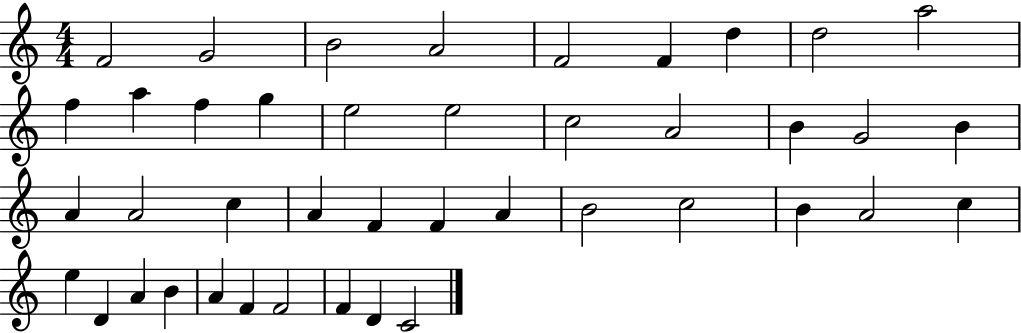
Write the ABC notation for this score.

X:1
T:
M:4/4
L:1/8
K:C
F4 G4 | B4 A4 | F4 F2 d2 | d4 a4 |
f2 a2 f2 g2 | e4 e4 | c4 A4 | B2 G4 B2 |
A2 A4 c2 | A2 F2 F2 A2 | B4 c4 | B2 A4 c2 |
e2 D2 A2 B2 | A2 F2 F4 | F2 D2 C4 |]